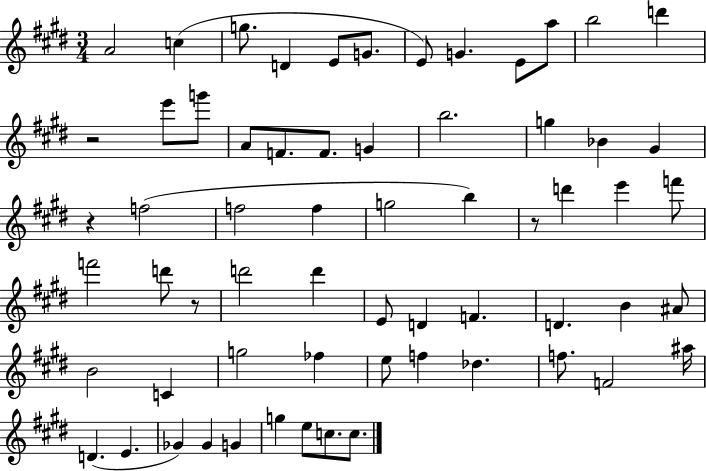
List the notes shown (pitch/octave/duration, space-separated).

A4/h C5/q G5/e. D4/q E4/e G4/e. E4/e G4/q. E4/e A5/e B5/h D6/q R/h E6/e G6/e A4/e F4/e. F4/e. G4/q B5/h. G5/q Bb4/q G#4/q R/q F5/h F5/h F5/q G5/h B5/q R/e D6/q E6/q F6/e F6/h D6/e R/e D6/h D6/q E4/e D4/q F4/q. D4/q. B4/q A#4/e B4/h C4/q G5/h Fb5/q E5/e F5/q Db5/q. F5/e. F4/h A#5/s D4/q. E4/q. Gb4/q Gb4/q G4/q G5/q E5/e C5/e. C5/e.